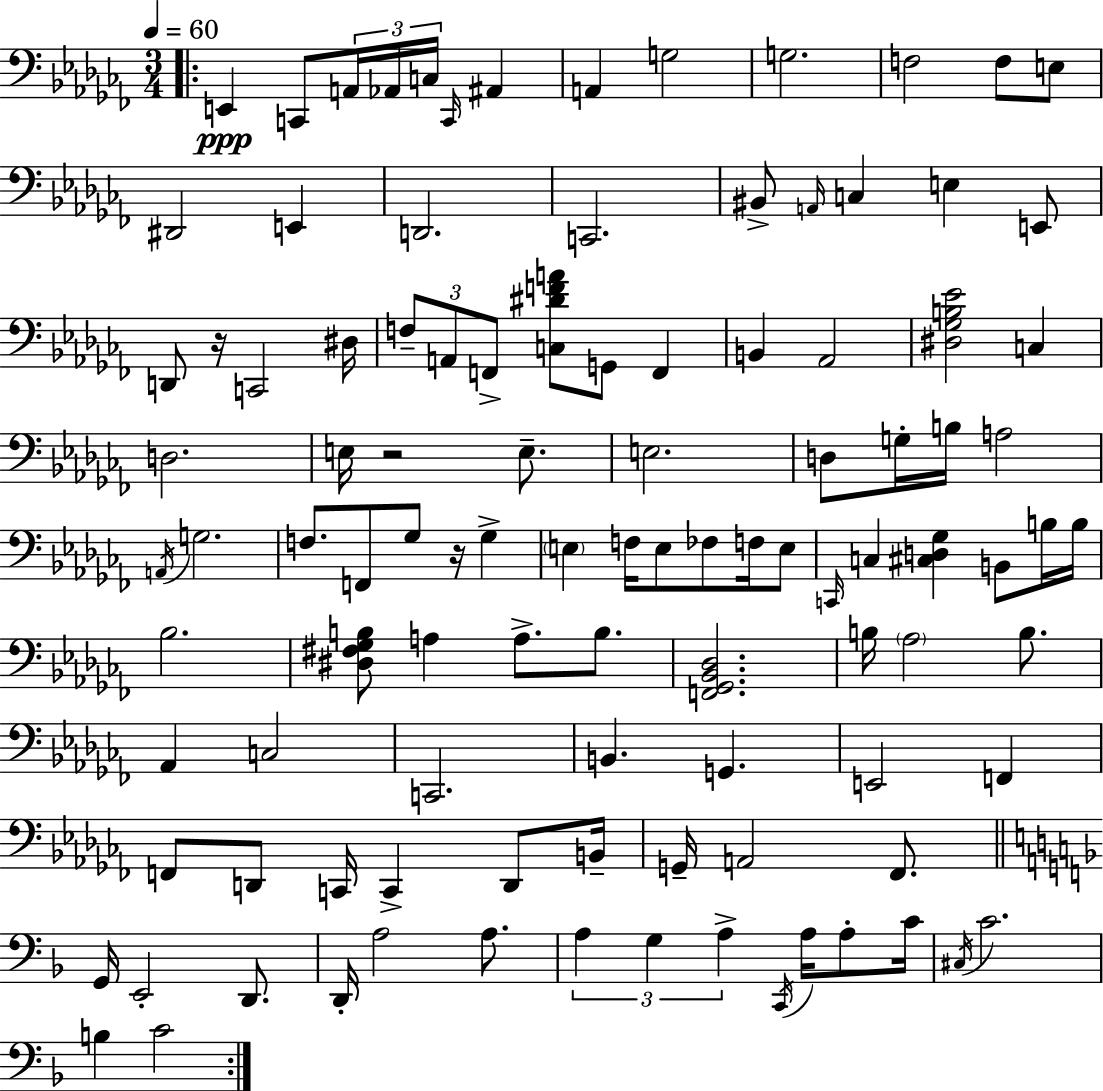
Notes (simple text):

E2/q C2/e 3(A2/s Ab2/s C3/s) {C2/s} A#2/q A2/q G3/h G3/h. F3/h F3/e E3/e D#2/h E2/q D2/h. C2/h. B#2/e {A2/s} C3/q E3/q E2/e D2/e R/s C2/h D#3/s 3(F3/e A2/e F2/e) [C3,D#4,F4,A4]/e G2/e F2/q B2/q Ab2/h [D#3,Gb3,B3,Eb4]/h C3/q D3/h. E3/s R/h E3/e. E3/h. D3/e G3/s B3/s A3/h {A2/s} G3/h. F3/e. F2/e Gb3/e R/s Gb3/q E3/q F3/s E3/e Fb3/e F3/s E3/e {C2/s} C3/q [C#3,D3,Gb3]/q B2/e B3/s B3/s Bb3/h. [D#3,F#3,Gb3,B3]/e A3/q A3/e. B3/e. [F2,Gb2,Bb2,Db3]/h. B3/s Ab3/h B3/e. Ab2/q C3/h C2/h. B2/q. G2/q. E2/h F2/q F2/e D2/e C2/s C2/q D2/e B2/s G2/s A2/h Fb2/e. G2/s E2/h D2/e. D2/s A3/h A3/e. 3(A3/q G3/q A3/q) {C2/s} A3/s A3/e C4/s {C#3/s} C4/h. B3/q C4/h